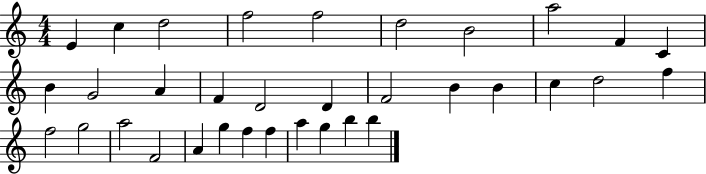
E4/q C5/q D5/h F5/h F5/h D5/h B4/h A5/h F4/q C4/q B4/q G4/h A4/q F4/q D4/h D4/q F4/h B4/q B4/q C5/q D5/h F5/q F5/h G5/h A5/h F4/h A4/q G5/q F5/q F5/q A5/q G5/q B5/q B5/q